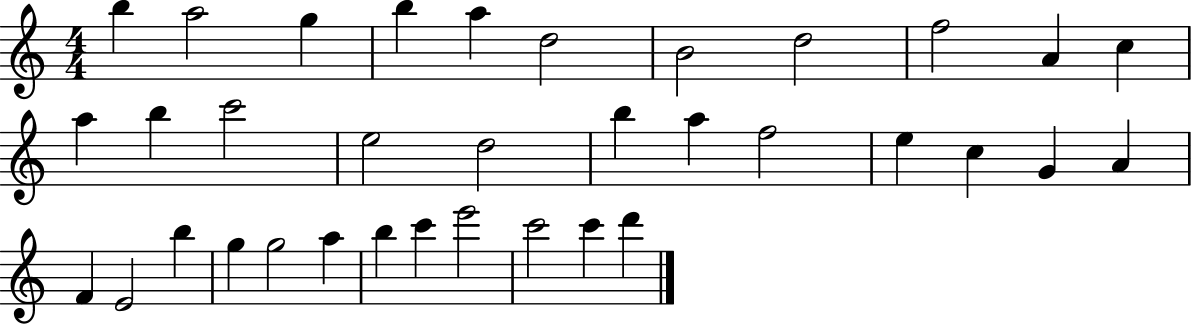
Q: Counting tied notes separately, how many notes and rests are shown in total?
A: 35